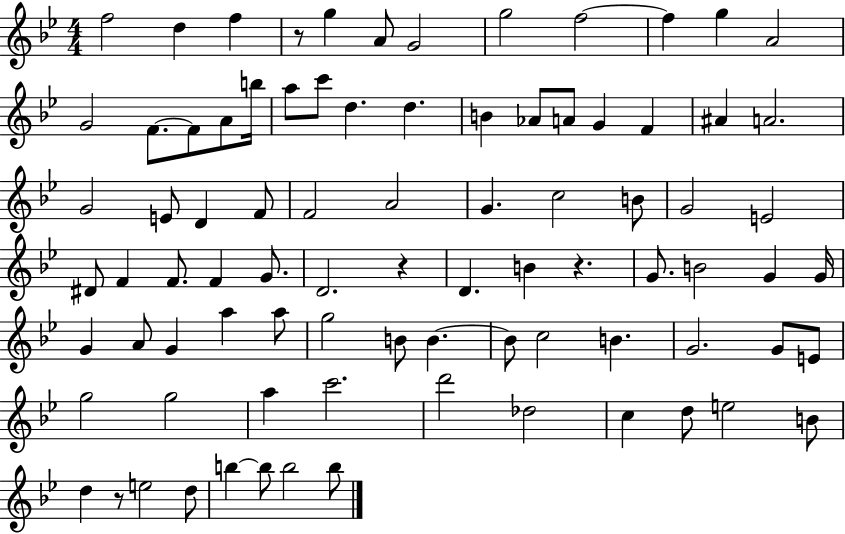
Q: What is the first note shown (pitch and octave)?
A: F5